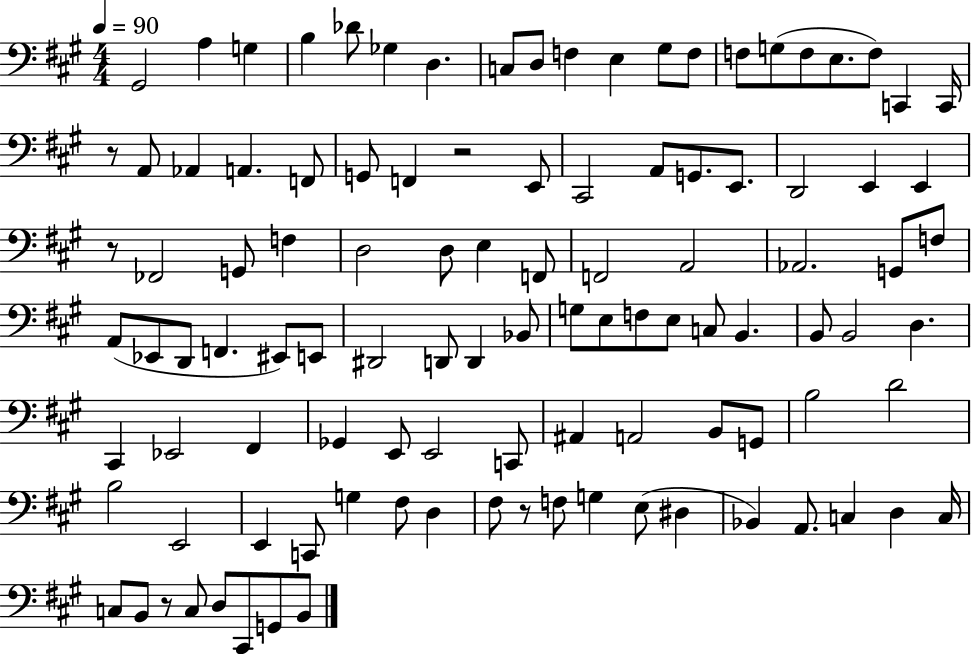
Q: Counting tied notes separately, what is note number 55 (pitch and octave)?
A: D2